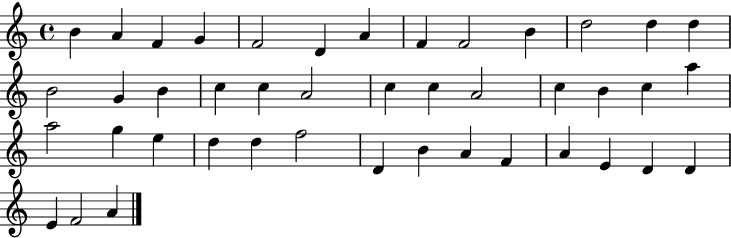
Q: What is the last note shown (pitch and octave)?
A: A4